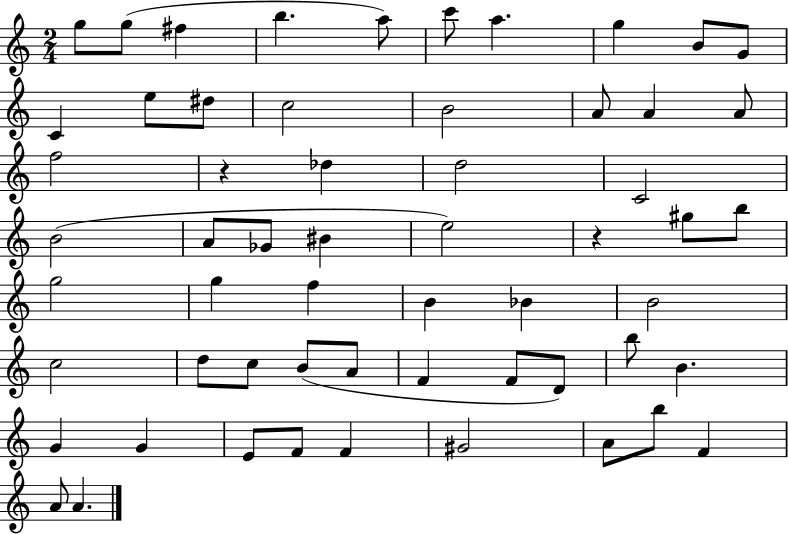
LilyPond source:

{
  \clef treble
  \numericTimeSignature
  \time 2/4
  \key c \major
  g''8 g''8( fis''4 | b''4. a''8) | c'''8 a''4. | g''4 b'8 g'8 | \break c'4 e''8 dis''8 | c''2 | b'2 | a'8 a'4 a'8 | \break f''2 | r4 des''4 | d''2 | c'2 | \break b'2( | a'8 ges'8 bis'4 | e''2) | r4 gis''8 b''8 | \break g''2 | g''4 f''4 | b'4 bes'4 | b'2 | \break c''2 | d''8 c''8 b'8( a'8 | f'4 f'8 d'8) | b''8 b'4. | \break g'4 g'4 | e'8 f'8 f'4 | gis'2 | a'8 b''8 f'4 | \break a'8 a'4. | \bar "|."
}